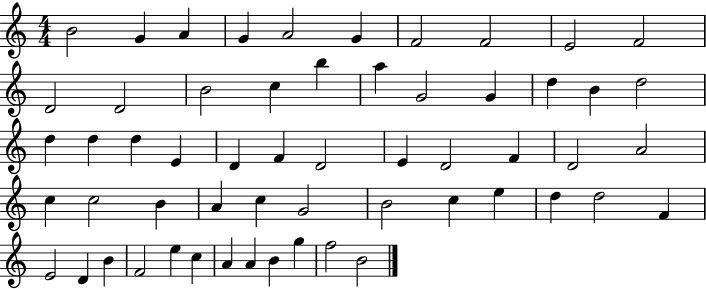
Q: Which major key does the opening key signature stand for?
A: C major